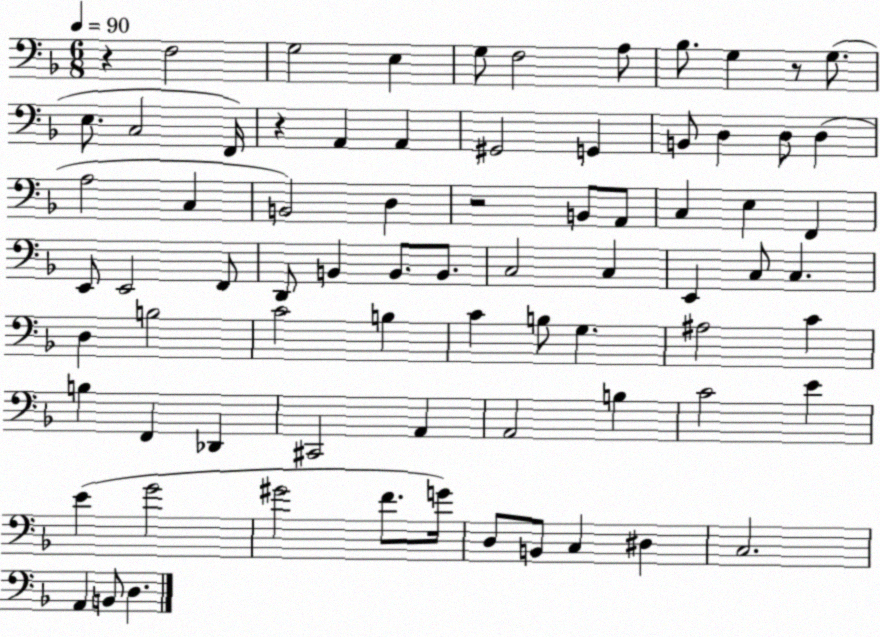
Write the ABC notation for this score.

X:1
T:
M:6/8
L:1/8
Q:1/4=90
K:F clef=bass
z2 F,4 | G,4 E,2 | G, F,4 A, | B,3/2 G,2 z (G,3/2 |
E,3/2 C,4 F,,/2) | z2 A,,2 A,,2 | ^G,,4 =G,,2 | =B,, D,2 D, (D,2 |
A,4 C,2 | =B,,4) D,2 | z4 =B,, A,, | C,2 E,2 F,,2 |
E,, E,,4 F,, | D,, =B,,2 =B,,3/2 =B,,3/2 | C,4 C,2 | E,,2 C, C,3 |
D,2 =B,4 | C4 =B,2 | C2 =B, G,3 | ^A,4 C2 |
=B,2 F,,2 _D,,2 | ^C,,4 A,,2 | A,,4 =B,2 | C4 E2 |
(E2 G4 | ^G4 F3/2 =G/2) | D, =B,, C,2 ^D,2 | C,6 |
A,,2 =B,, D,3 |]